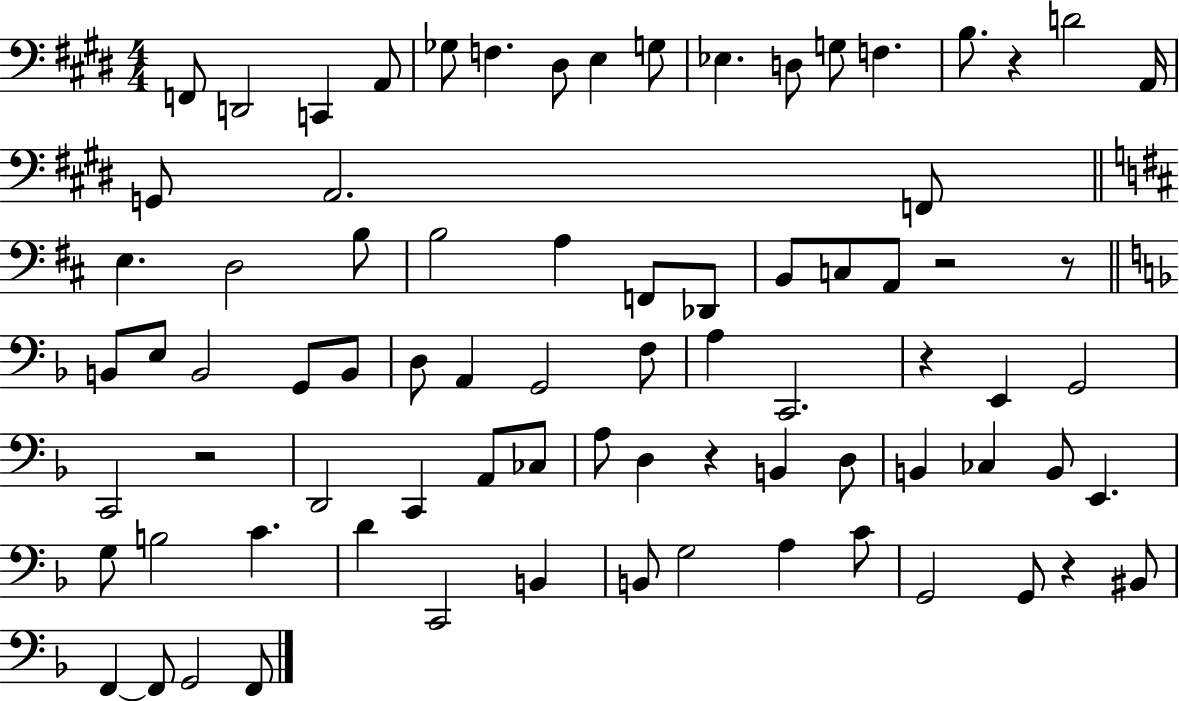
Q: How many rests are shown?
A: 7